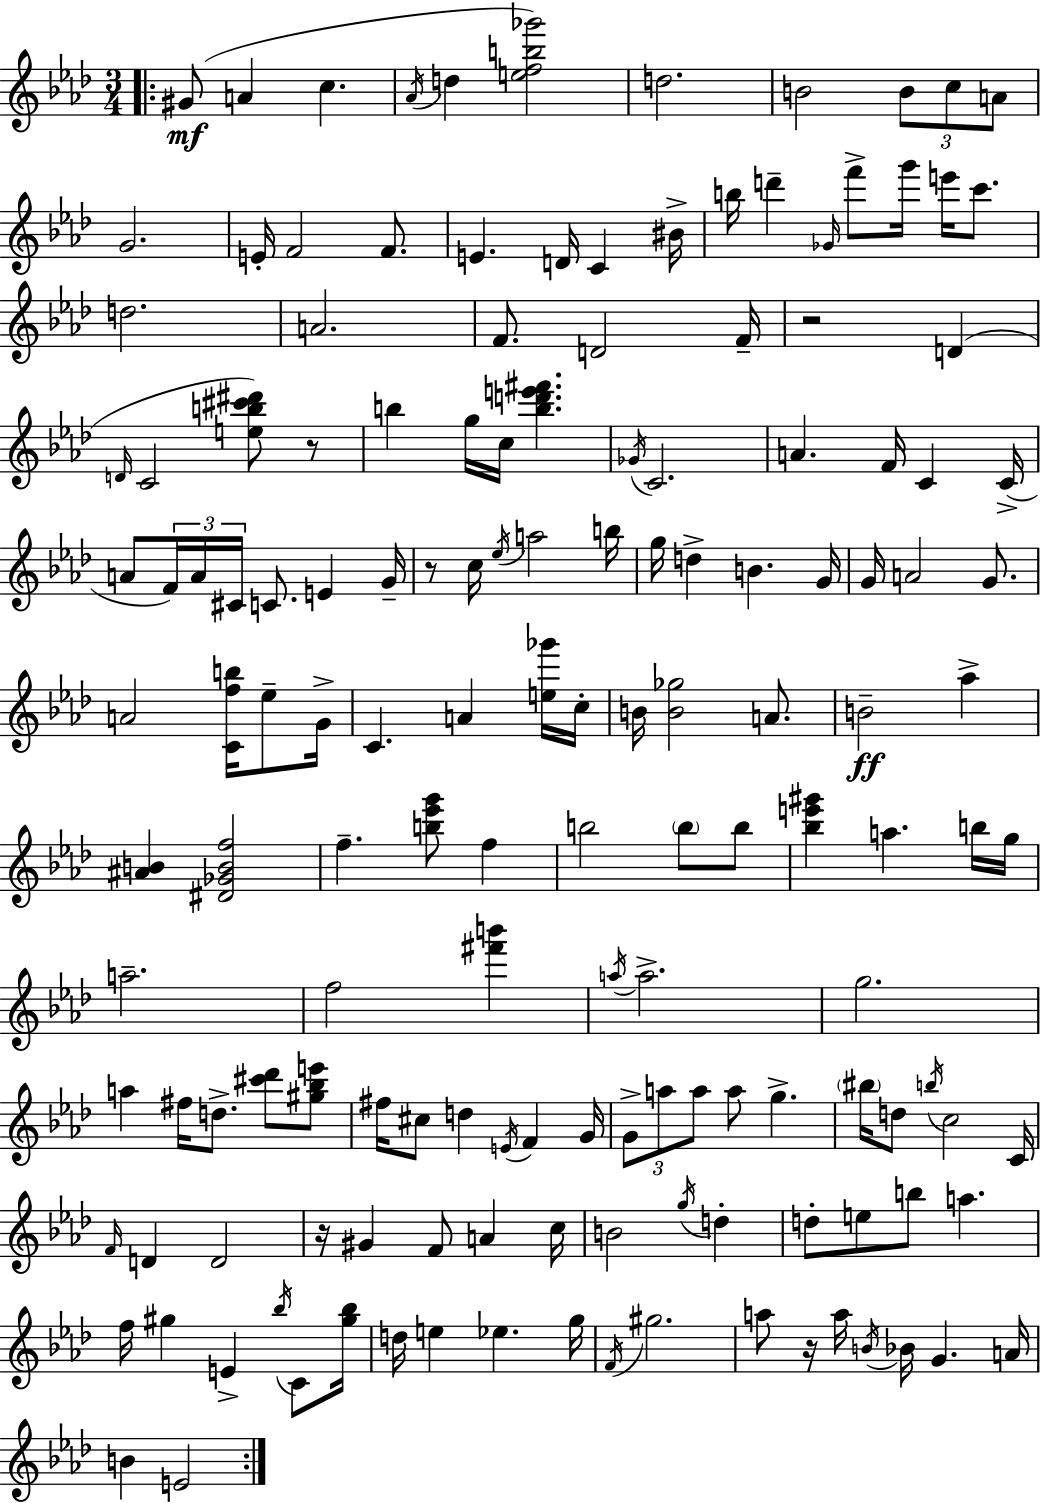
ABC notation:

X:1
T:
M:3/4
L:1/8
K:Ab
|: (!mf!^G =A2 c3 | {/A/2} =d2 [=ef=b_g']4) | =d6 | =B4 (3=B c =A |
G6 | .=E/2 F4 F3/2 | =E3 =D/2 C2 !accent!^B/2 | =b/2 !tenuto!=d'2 {_G/2} !accent!f' =g'/2 =e'/2 c'3/2 |
=d6 | =A6 | F3/2 =D4 !tenuto!F/2 | z4 (=D2 |
{=D/2} C4 [=e=b^c'^d']) z | =b2 g/2 c/2 [=b=d'=e'^f']3 | {/_G/2} C6 | =A3 F/2 C2 (!accent!C/2 |
=A (3F/2) =A/2 ^C/2 =C3/2 =E2 !tenuto!G/2 | z c/2 {/e/2} =a4 =b/2 | g/2 !accent!=d2 =B3 G/2 | G/2 =A4 G3/2 |
=A4 [Cf=b]/2 !tenuto!e !accent!G/2 | C3 =A2 [=e_g']/2 .c/2 | =B/2 [=B_g]4 =A3/2 | !ff!!tenuto!=B4 !accent!a2 |
[^A=B]2 [^D_G=Bf]4 | !tenuto!f3 [=be'g'] f2 | =b4 =b =b | [b=e'^g']2 =a3 =b/2 =g/2 |
!tenuto!=a6 | f4 [^f'=b']2 | {/=a/2} !accent!=a6 | g6 |
=a2 ^f/2 !accent!=d3/2 [^c'_d'] [^gb=e'] | ^f/2 ^c =d2 {/=E/2} =F2 G/2 | (3!accent!G =a =a =a !accent!g3 | ^b/2 =d {/=b/2} c4 C/2 |
{F/2} =D2 =D4 | z/2 ^G2 F =A2 c/2 | =B4 {/g/2} .=d2 | .=d =e =b =a3 |
f/2 ^g2 !accent!=E2 {/b/2} C [^gb]/2 | =d/2 =e2 _e3 g/2 | {/F/2} ^g6 | =a z/2 =a/2 {/=B/2} _B/2 G3 =A/2 |
=B2 =E4 :|